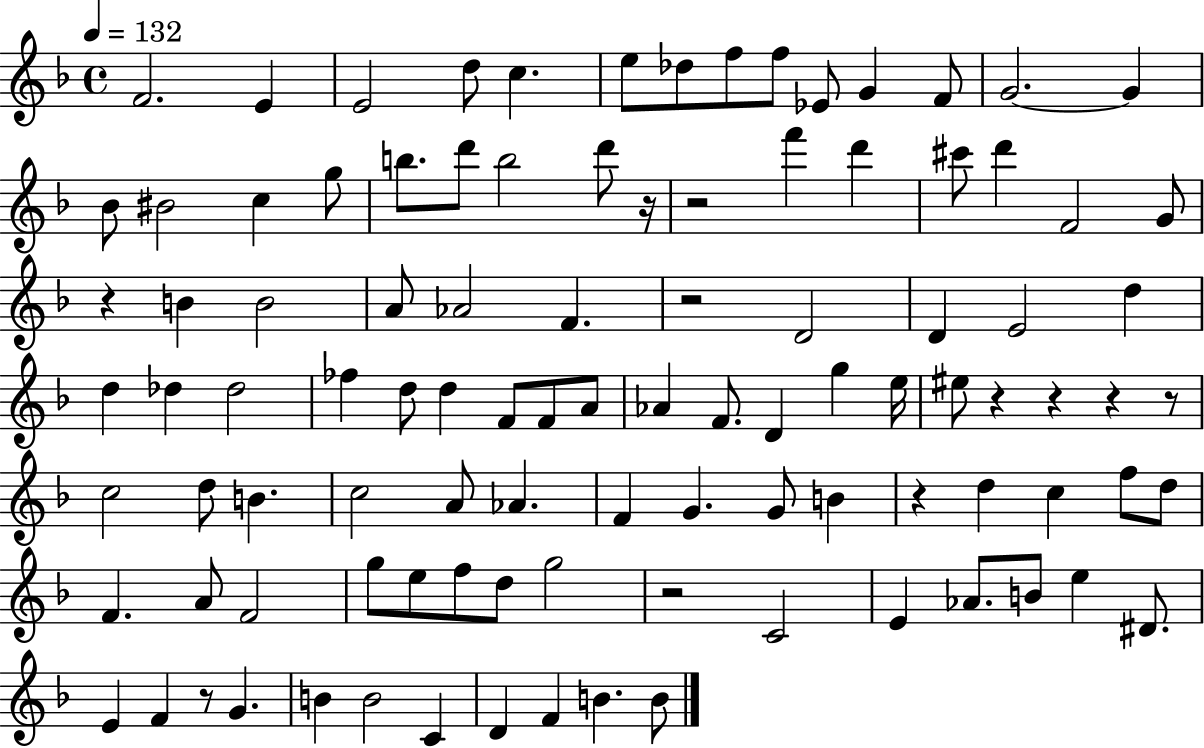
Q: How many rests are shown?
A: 11